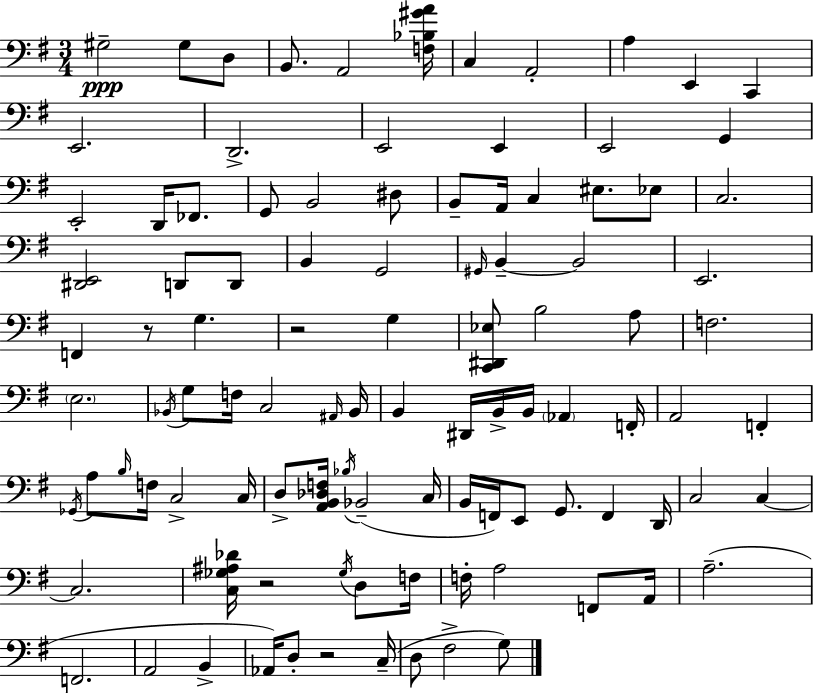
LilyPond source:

{
  \clef bass
  \numericTimeSignature
  \time 3/4
  \key e \minor
  gis2--\ppp gis8 d8 | b,8. a,2 <f bes gis' a'>16 | c4 a,2-. | a4 e,4 c,4 | \break e,2. | d,2.-> | e,2 e,4 | e,2 g,4 | \break e,2-. d,16 fes,8. | g,8 b,2 dis8 | b,8-- a,16 c4 eis8. ees8 | c2. | \break <dis, e,>2 d,8 d,8 | b,4 g,2 | \grace { gis,16 } b,4--~ b,2 | e,2. | \break f,4 r8 g4. | r2 g4 | <c, dis, ees>8 b2 a8 | f2. | \break \parenthesize e2. | \acciaccatura { bes,16 } g8 f16 c2 \grace { ais,16 } bes,16 | b,4 dis,16 b,16-> b,16 \parenthesize aes,4 f,16-. | a,2 f,4-. | \break \acciaccatura { ges,16 } a8 \grace { b16 } f16 c2-> c16 | d8-> <a, b, des f>16 \acciaccatura { bes16 }( bes,2-- c16 | b,16 f,16) e,8 g,8. f,4 d,16 | c2 c4~ | \break c2. | <c ges ais des'>16 r2 \acciaccatura { ges16 } d8 f16 | f16-. a2 f,8 a,16 | a2.--( | \break f,2. | a,2 b,4-> | aes,16) d8-. r2 c16--( | d8 fis2-> g8) | \break \bar "|."
}